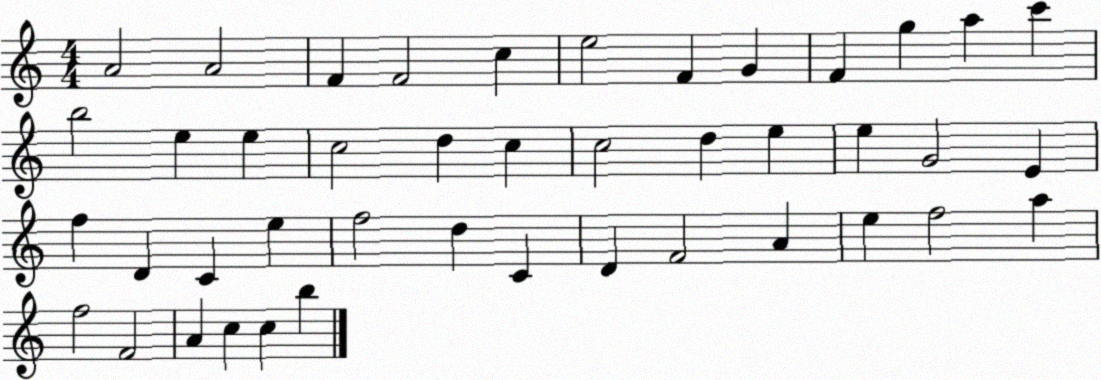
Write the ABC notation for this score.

X:1
T:
M:4/4
L:1/8
K:C
A4 A4 | F2 F4 c2 | e4 F2 G2 | F2 g2 a2 c'2 |
b4 e2 e2 | c4 d2 c2 | c4 d2 e2 | e2 G4 E2 |
f2 D2 C2 e2 | f4 d2 C2 | D2 F4 A2 | e2 f4 a2 |
f4 F4 | A2 c2 c2 b2 |]